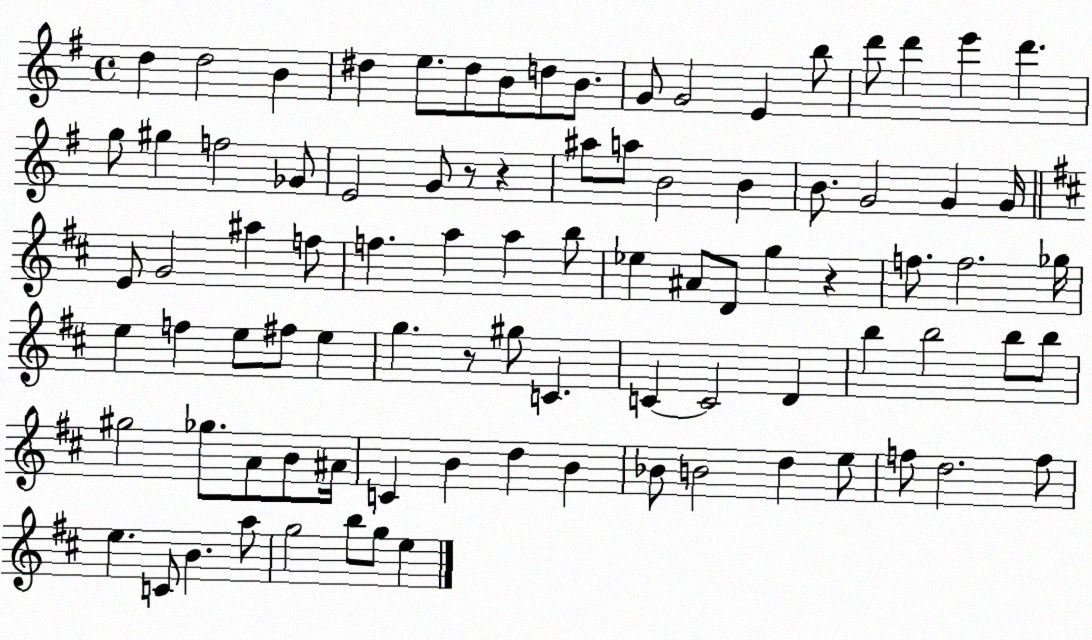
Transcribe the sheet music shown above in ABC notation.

X:1
T:
M:C
L:1/8
K:G
d2 d4 B2 | ^d2 e3/2 ^d B =d B3/2 | G G4 E2 b | d' d'2 e'2 d'3 |
g ^g2 =f4 _G | E4 G z z2 | ^a =a B4 B2 | B3/2 G4 G2 G/2 ||
K:D
E G4 ^a2 =f | =f3 a2 a2 b | _e2 ^A D g2 z2 | =f3/2 =f6 _g/2 |
e2 =f2 e ^f e2 | g3 z ^g =C3 | =C2- =C4 D2 | b2 b4 b b |
^g4 _g3/2 A B ^A/2 | =C2 B2 d2 B2 | _B =B4 d2 e | =f d6 =f |
e3 =C B3 a | g4 b g e2 |]